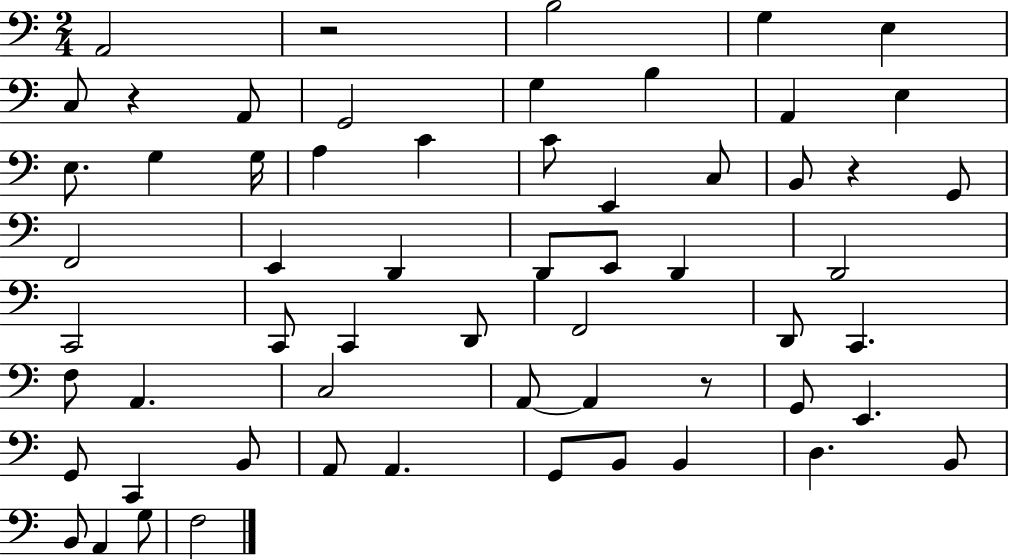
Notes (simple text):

A2/h R/h B3/h G3/q E3/q C3/e R/q A2/e G2/h G3/q B3/q A2/q E3/q E3/e. G3/q G3/s A3/q C4/q C4/e E2/q C3/e B2/e R/q G2/e F2/h E2/q D2/q D2/e E2/e D2/q D2/h C2/h C2/e C2/q D2/e F2/h D2/e C2/q. F3/e A2/q. C3/h A2/e A2/q R/e G2/e E2/q. G2/e C2/q B2/e A2/e A2/q. G2/e B2/e B2/q D3/q. B2/e B2/e A2/q G3/e F3/h